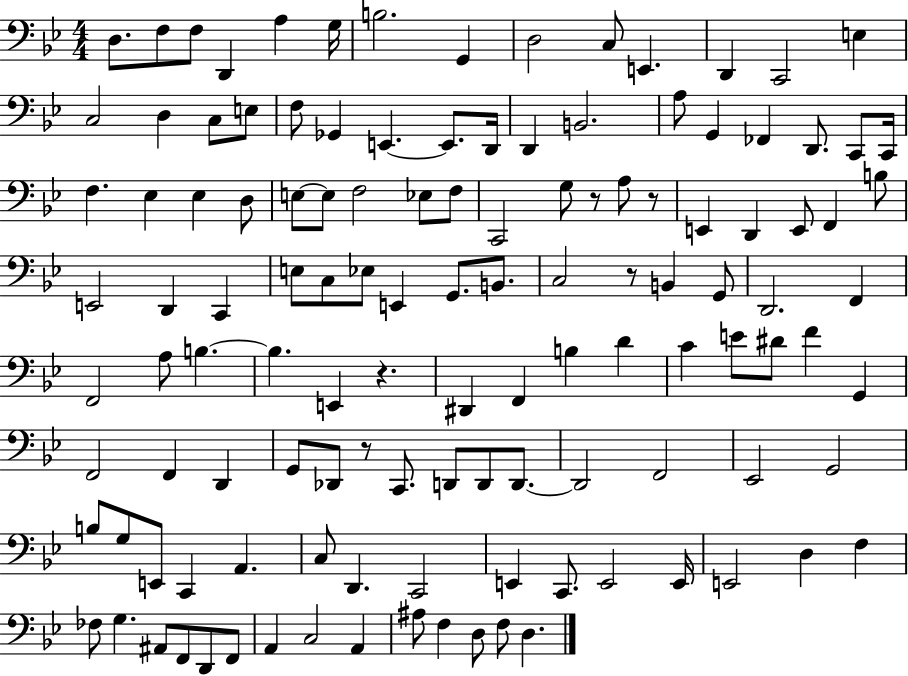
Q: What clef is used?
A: bass